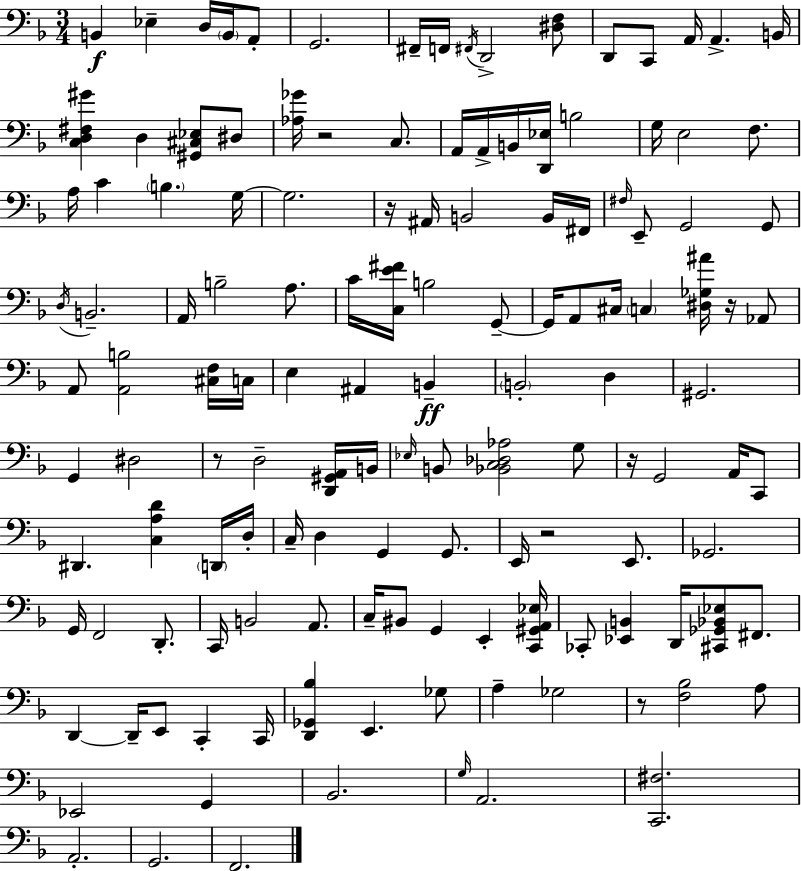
B2/q Eb3/q D3/s B2/s A2/e G2/h. F#2/s F2/s {F#2/s} D2/h [D#3,F3]/e D2/e C2/e A2/s A2/q. B2/s [C3,D3,F#3,G#4]/q D3/q [G#2,C#3,Eb3]/e D#3/e [Ab3,Gb4]/s R/h C3/e. A2/s A2/s B2/s [D2,Eb3]/s B3/h G3/s E3/h F3/e. A3/s C4/q B3/q. G3/s G3/h. R/s A#2/s B2/h B2/s F#2/s {F#3/s} E2/e G2/h G2/e {D3/s} B2/h. A2/s B3/h A3/e. C4/s [C3,E4,F#4]/s B3/h G2/e G2/s A2/e C#3/s C3/q [D#3,Gb3,A#4]/s R/s Ab2/e A2/e [A2,B3]/h [C#3,F3]/s C3/s E3/q A#2/q B2/q B2/h D3/q G#2/h. G2/q D#3/h R/e D3/h [D2,G#2,A2]/s B2/s {Eb3/s} B2/e [Bb2,C3,Db3,Ab3]/h G3/e R/s G2/h A2/s C2/e D#2/q. [C3,A3,D4]/q D2/s D3/s C3/s D3/q G2/q G2/e. E2/s R/h E2/e. Gb2/h. G2/s F2/h D2/e. C2/s B2/h A2/e. C3/s B#2/e G2/q E2/q [C2,G#2,A2,Eb3]/s Cb2/e [Eb2,B2]/q D2/s [C#2,Gb2,Bb2,Eb3]/e F#2/e. D2/q D2/s E2/e C2/q C2/s [D2,Gb2,Bb3]/q E2/q. Gb3/e A3/q Gb3/h R/e [F3,Bb3]/h A3/e Eb2/h G2/q Bb2/h. {G3/s} A2/h. [C2,F#3]/h. A2/h. G2/h. F2/h.